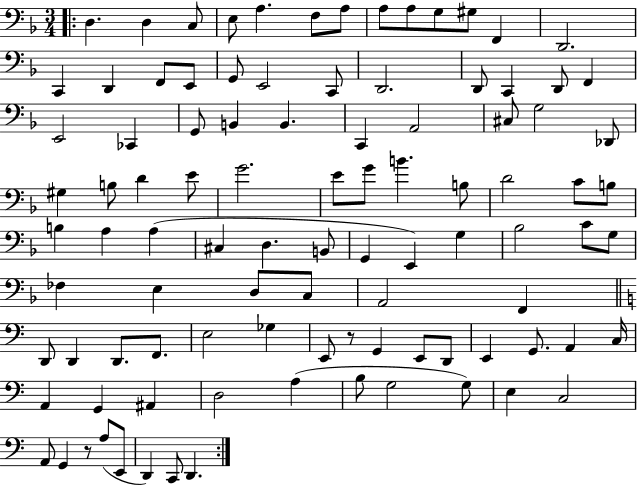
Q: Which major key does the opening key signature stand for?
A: F major